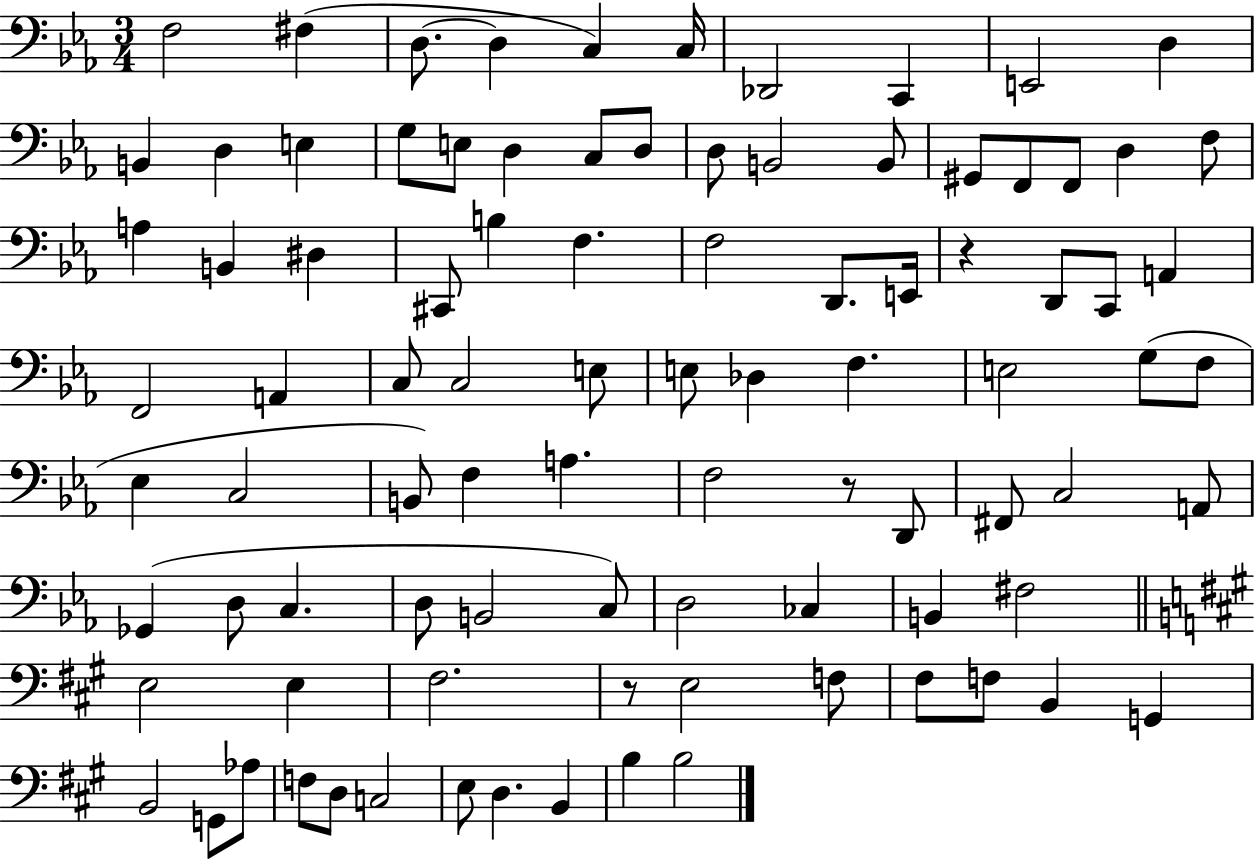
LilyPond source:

{
  \clef bass
  \numericTimeSignature
  \time 3/4
  \key ees \major
  f2 fis4( | d8.~ d4 c4) c16 | des,2 c,4 | e,2 d4 | \break b,4 d4 e4 | g8 e8 d4 c8 d8 | d8 b,2 b,8 | gis,8 f,8 f,8 d4 f8 | \break a4 b,4 dis4 | cis,8 b4 f4. | f2 d,8. e,16 | r4 d,8 c,8 a,4 | \break f,2 a,4 | c8 c2 e8 | e8 des4 f4. | e2 g8( f8 | \break ees4 c2 | b,8) f4 a4. | f2 r8 d,8 | fis,8 c2 a,8 | \break ges,4( d8 c4. | d8 b,2 c8) | d2 ces4 | b,4 fis2 | \break \bar "||" \break \key a \major e2 e4 | fis2. | r8 e2 f8 | fis8 f8 b,4 g,4 | \break b,2 g,8 aes8 | f8 d8 c2 | e8 d4. b,4 | b4 b2 | \break \bar "|."
}